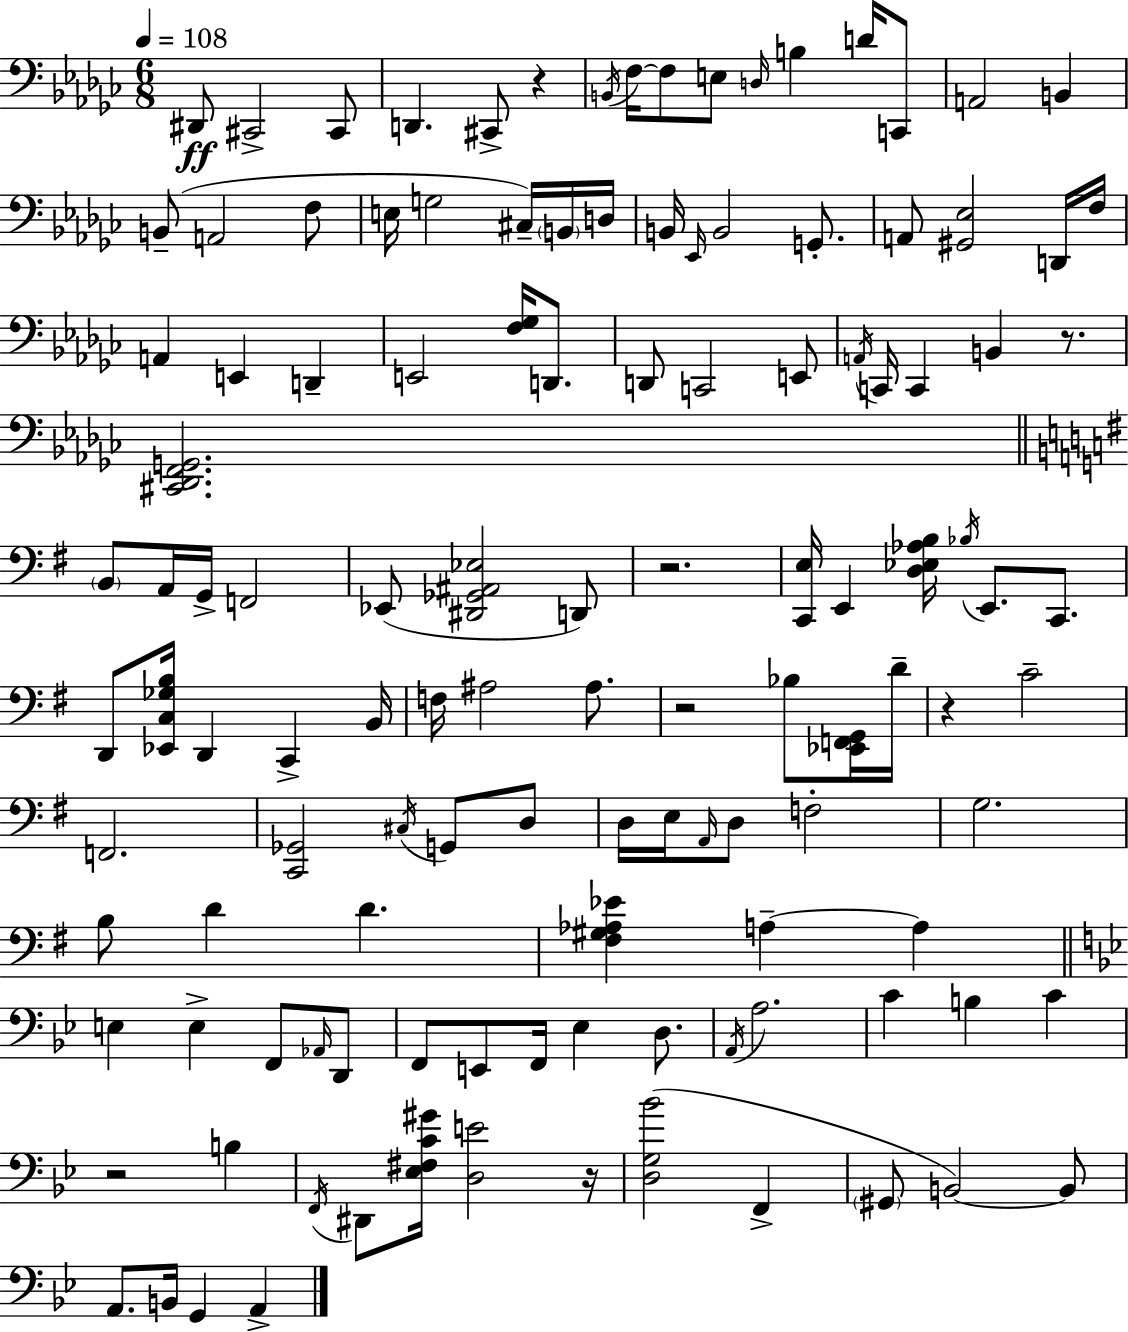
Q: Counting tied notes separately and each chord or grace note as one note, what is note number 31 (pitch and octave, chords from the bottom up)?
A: F3